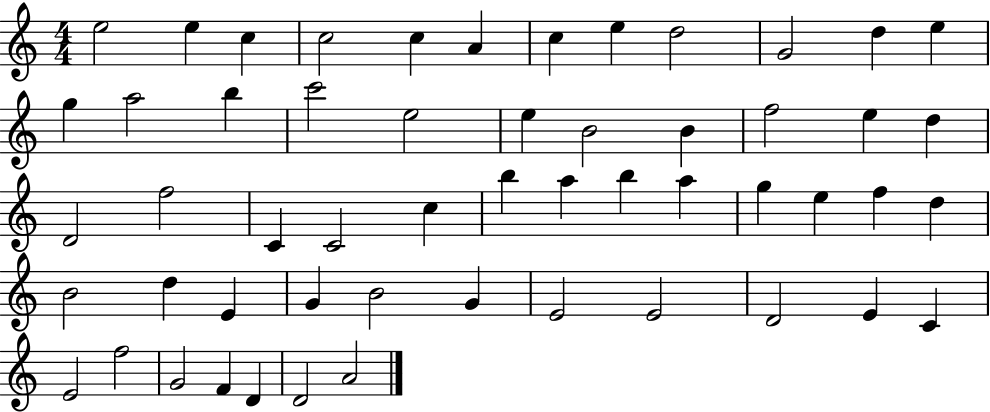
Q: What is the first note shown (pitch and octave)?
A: E5